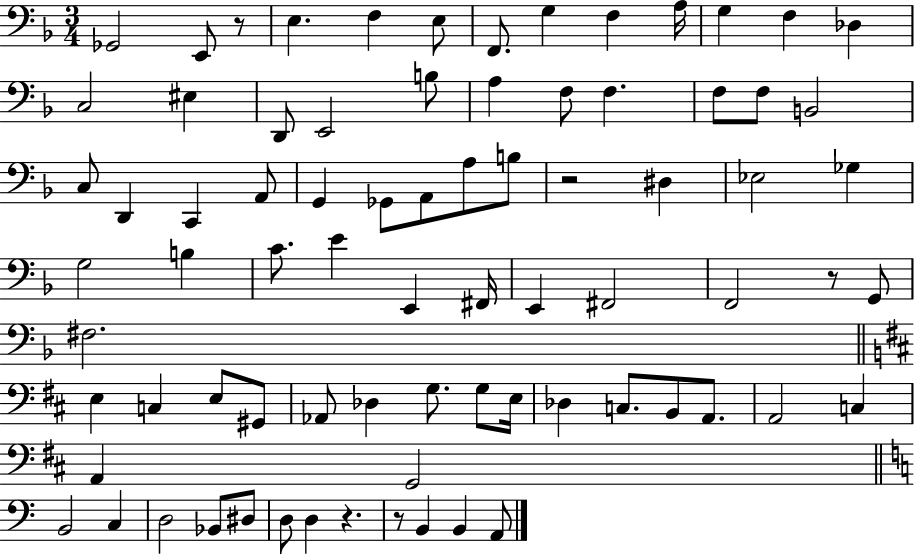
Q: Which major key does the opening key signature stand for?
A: F major